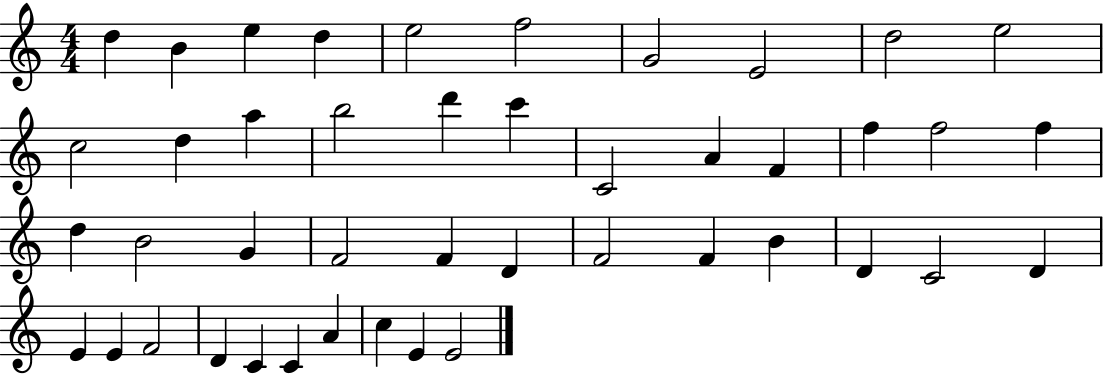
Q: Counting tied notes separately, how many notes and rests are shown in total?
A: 44